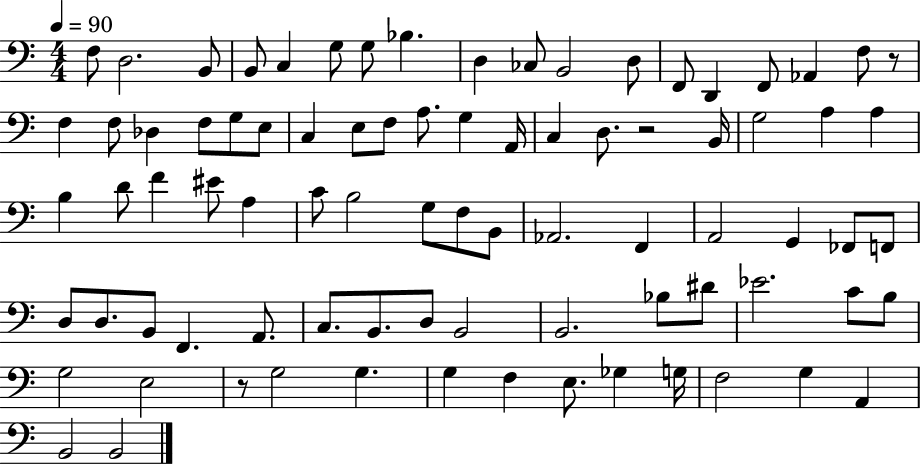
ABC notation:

X:1
T:
M:4/4
L:1/8
Q:1/4=90
K:C clef=bass
F, D,6 B,, | B,, C,2 G, G, _B,3 | D,2 _C, B,,4 D, | F,, D,,2 F,, _A,,2 F, z |
F,2 F, _D,2 F, G, E, | C,2 E, F, A,3/2 G,2 A,,/2 | C,2 D,3/2 z4 B,,/2 | G,4 A,2 A,2 |
B,2 D F2 ^E A,2 | C B,4 G, F, B,, | _A,,6 F,,2 | A,,4 G,,2 _F,, =F,, |
D, D,3/2 B,, F,,3 A,,3/2 | C,3/2 B,,3/2 D, B,,4 | B,,6 _B, ^D | _E6 C B, |
G,4 E,4 | z G,4 G,3 | G,2 F,2 E,3/2 _G,2 =G,/2 | F,4 G,2 A,,2 |
B,,4 B,,4 |]